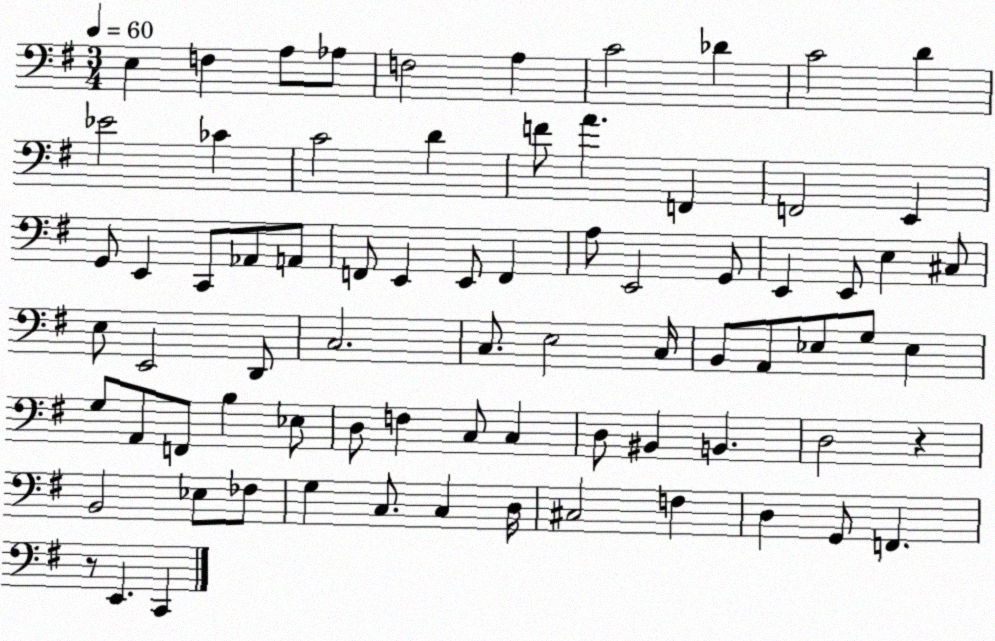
X:1
T:
M:3/4
L:1/8
Q:1/4=60
K:G clef=bass
E,2 =F,2 A, _A, | =F,4 A,2 | C4 _D2 | C4 D2 |
_E4 _C2 | C4 D2 | =F A3 =F,,2 | =F,,4 E,,2 |
G,, E,,2 C,, _A,, =A,, | =F,, E,,2 E,, =F,,2 | A, E,,4 G,, | E,,2 E,, E,2 ^C, |
E, E,,4 D,, | C,6 | C,3/2 E,4 C,/2 | B,, A,, _E, G, _E,2 |
G, A,, =F,, B,2 _E, | D, =F,2 C, C,2 | D, ^B,,2 =B,,3 | D,4 z2 |
B,,4 _E, _F, | G,2 C,3/2 C,2 D,/2 | ^C,4 =F,2 | D,2 G,, =F,,3 |
z E,,3 C,,2 |]